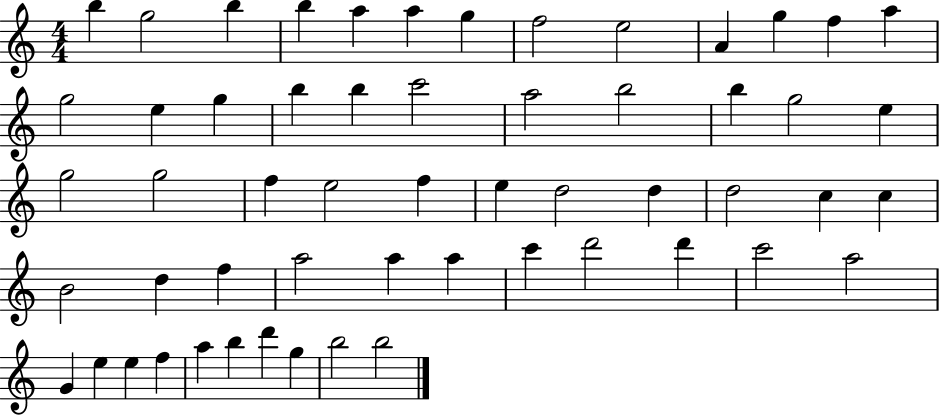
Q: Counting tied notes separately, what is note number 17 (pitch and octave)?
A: B5